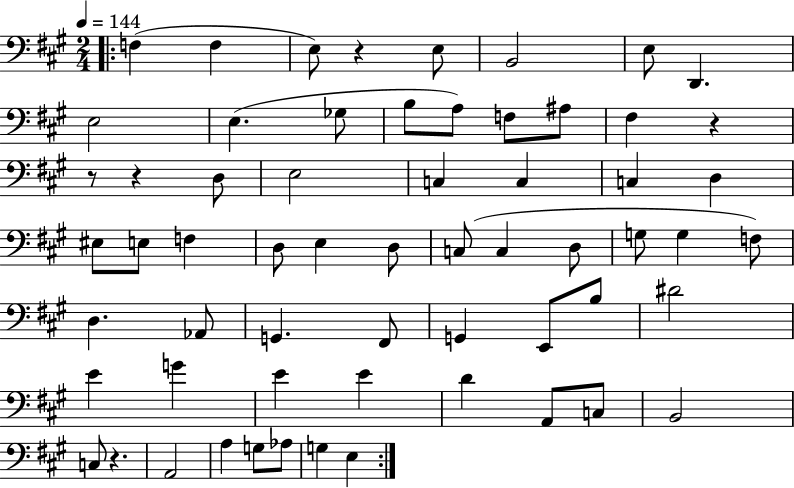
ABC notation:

X:1
T:
M:2/4
L:1/8
Q:1/4=144
K:A clef=bass
|: (=F,2 =F,2 | E,) z2 E, | B,,4 | E, D,,3 |
E,4 | (E,3 _G, | B, A,) =F, ^A, | F,2 z2 |
z z2 D, | E,4 | =C,2 =C,2 | =C,2 D,2 |
^E, =E, =F,2 | D, E,2 D, | (=C, =C,2 D, | =G, =G,2 =F,) |
D,3 _A,, | =G,,3 F,, | =G,,2 E,, B, | ^D4 |
E2 =G2 | E2 E2 | D2 A,, =C, | B,,4 |
=C, z3 | A,,4 | A,2 =G, _A, | =G,2 E,2 :|